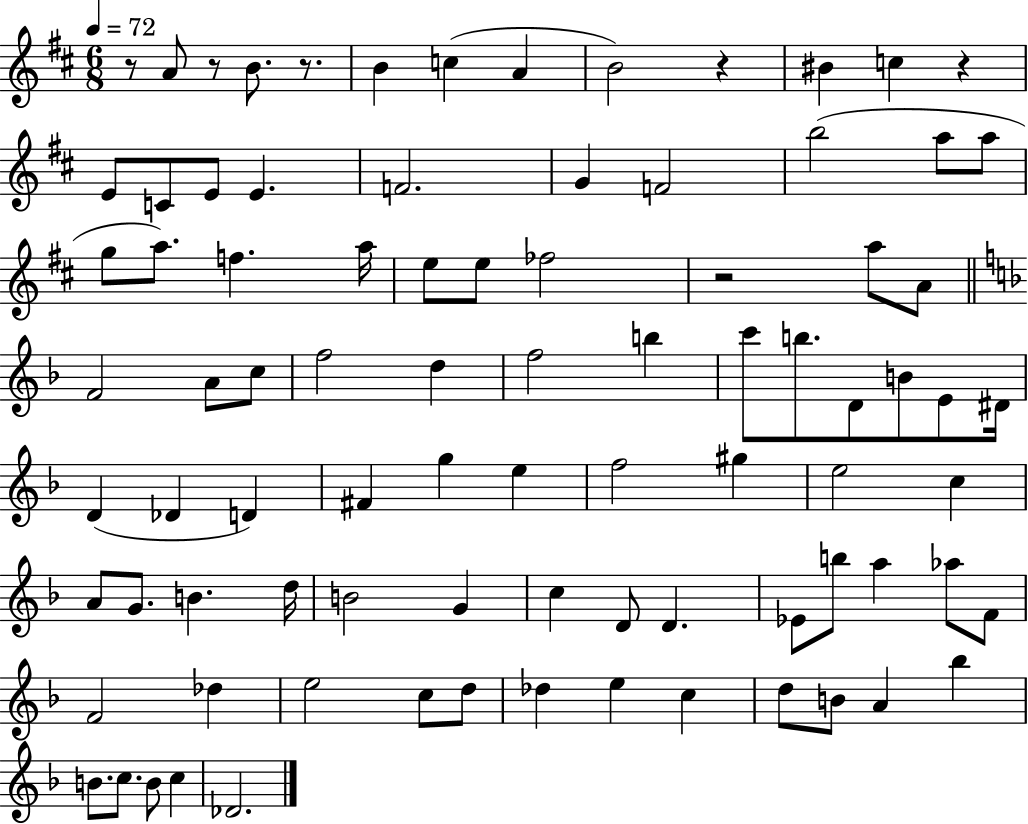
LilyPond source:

{
  \clef treble
  \numericTimeSignature
  \time 6/8
  \key d \major
  \tempo 4 = 72
  r8 a'8 r8 b'8. r8. | b'4 c''4( a'4 | b'2) r4 | bis'4 c''4 r4 | \break e'8 c'8 e'8 e'4. | f'2. | g'4 f'2 | b''2( a''8 a''8 | \break g''8 a''8.) f''4. a''16 | e''8 e''8 fes''2 | r2 a''8 a'8 | \bar "||" \break \key f \major f'2 a'8 c''8 | f''2 d''4 | f''2 b''4 | c'''8 b''8. d'8 b'8 e'8 dis'16 | \break d'4( des'4 d'4) | fis'4 g''4 e''4 | f''2 gis''4 | e''2 c''4 | \break a'8 g'8. b'4. d''16 | b'2 g'4 | c''4 d'8 d'4. | ees'8 b''8 a''4 aes''8 f'8 | \break f'2 des''4 | e''2 c''8 d''8 | des''4 e''4 c''4 | d''8 b'8 a'4 bes''4 | \break b'8. c''8. b'8 c''4 | des'2. | \bar "|."
}